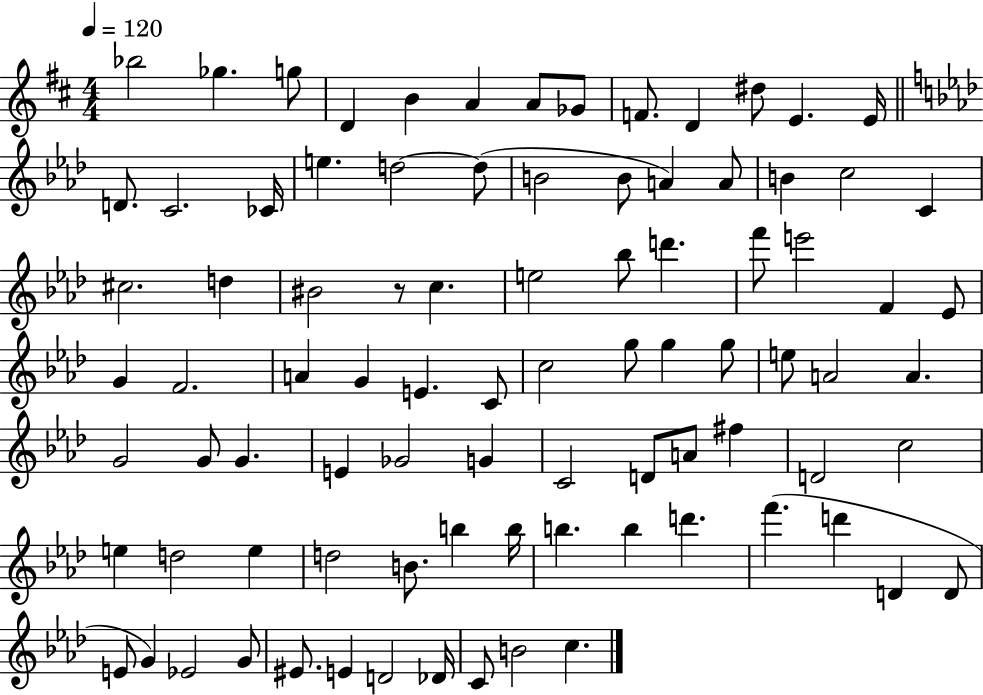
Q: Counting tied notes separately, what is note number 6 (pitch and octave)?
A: A4